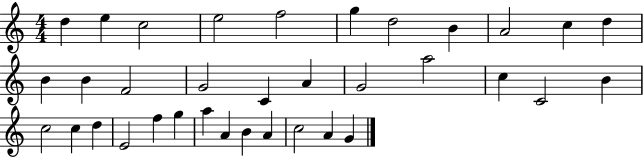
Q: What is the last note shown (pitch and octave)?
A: G4